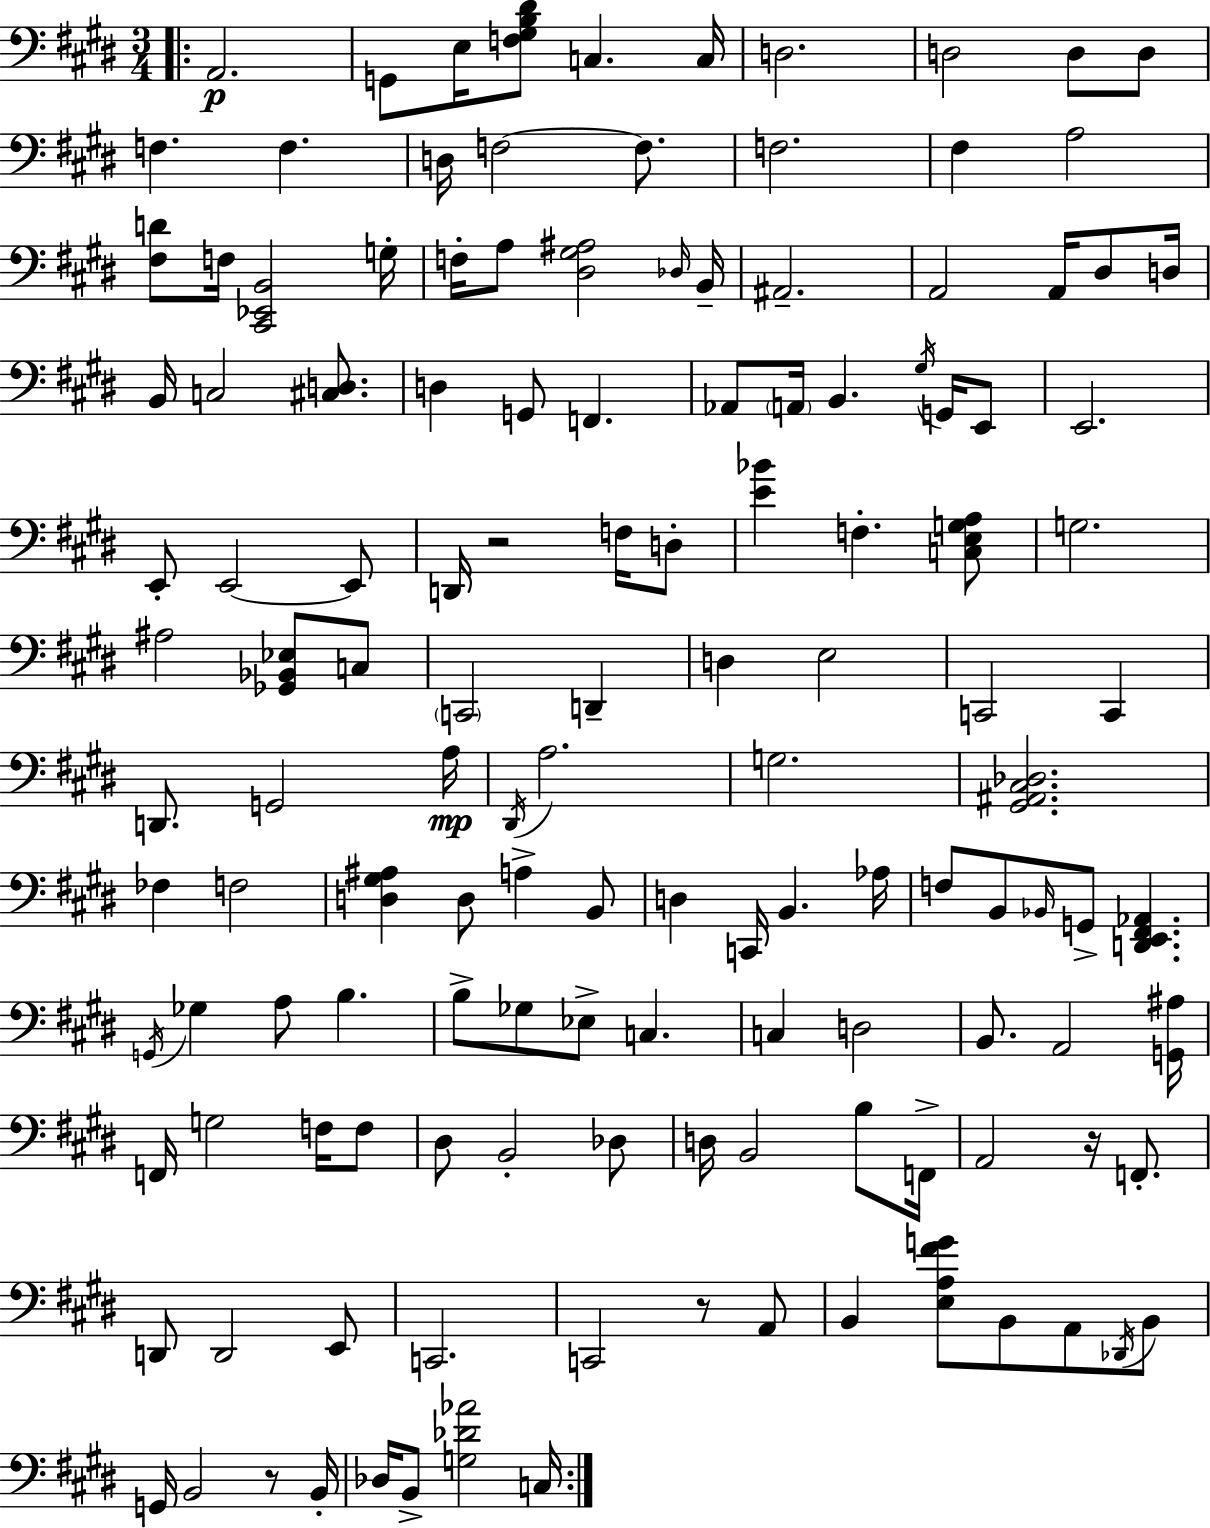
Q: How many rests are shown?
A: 4